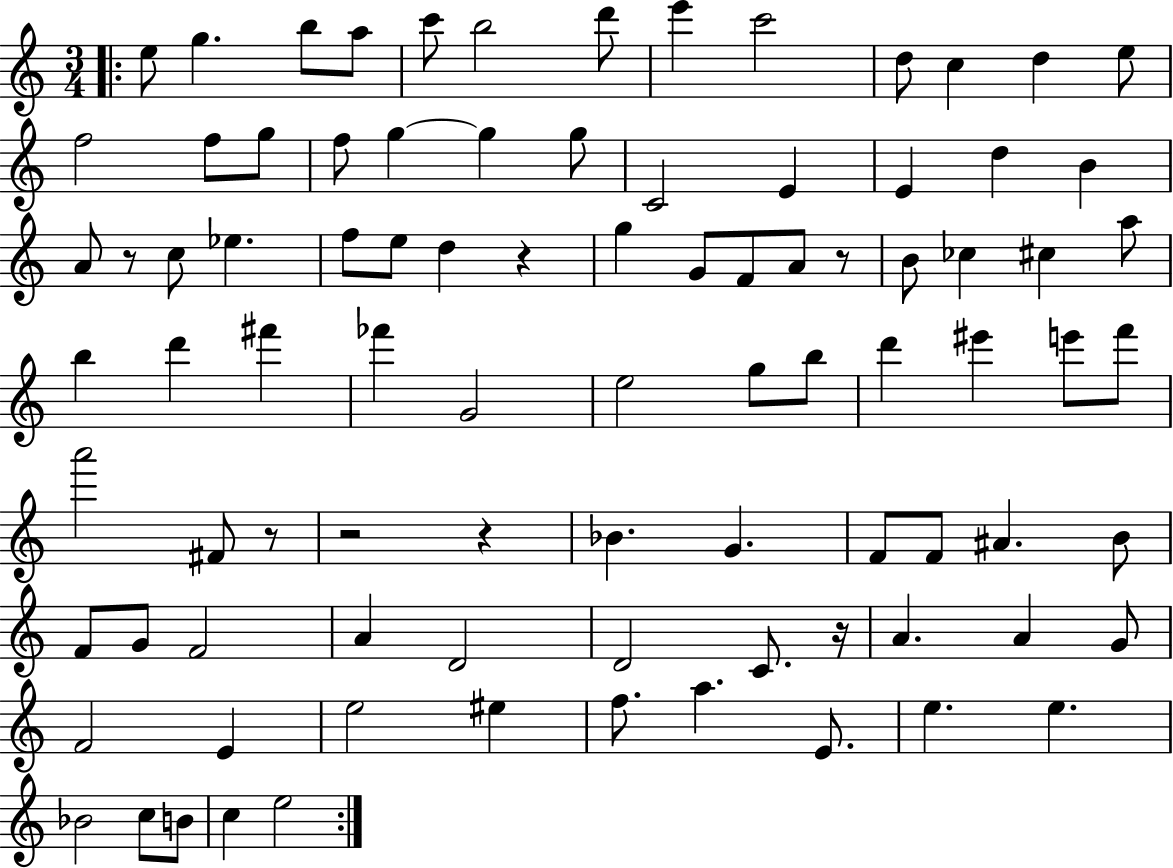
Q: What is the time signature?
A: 3/4